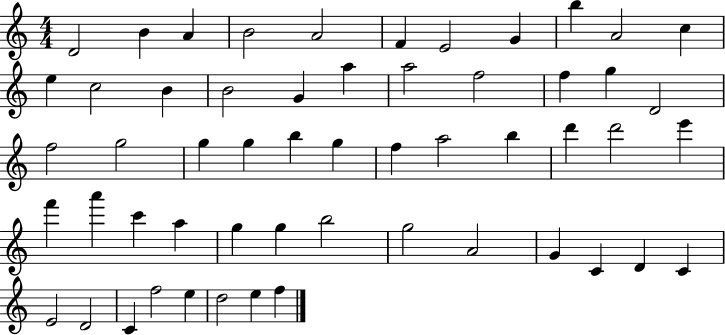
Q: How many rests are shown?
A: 0